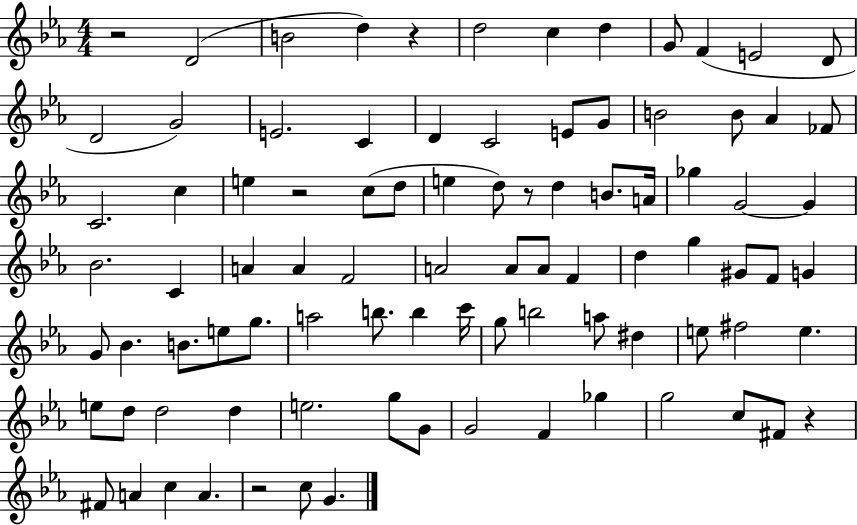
R/h D4/h B4/h D5/q R/q D5/h C5/q D5/q G4/e F4/q E4/h D4/e D4/h G4/h E4/h. C4/q D4/q C4/h E4/e G4/e B4/h B4/e Ab4/q Fb4/e C4/h. C5/q E5/q R/h C5/e D5/e E5/q D5/e R/e D5/q B4/e. A4/s Gb5/q G4/h G4/q Bb4/h. C4/q A4/q A4/q F4/h A4/h A4/e A4/e F4/q D5/q G5/q G#4/e F4/e G4/q G4/e Bb4/q. B4/e. E5/e G5/e. A5/h B5/e. B5/q C6/s G5/e B5/h A5/e D#5/q E5/e F#5/h E5/q. E5/e D5/e D5/h D5/q E5/h. G5/e G4/e G4/h F4/q Gb5/q G5/h C5/e F#4/e R/q F#4/e A4/q C5/q A4/q. R/h C5/e G4/q.